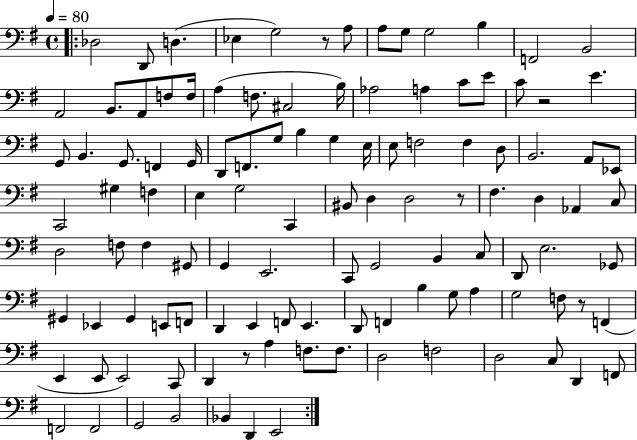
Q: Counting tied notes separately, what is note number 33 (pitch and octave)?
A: D2